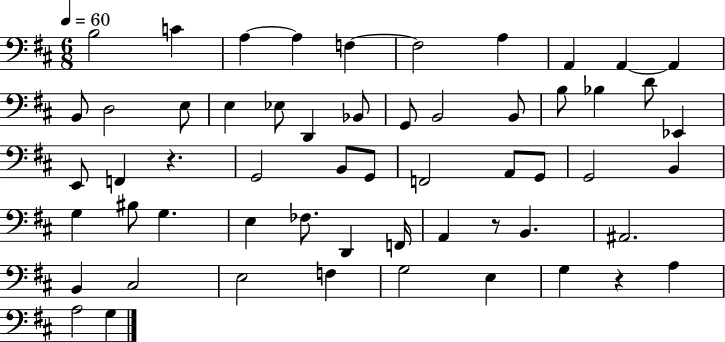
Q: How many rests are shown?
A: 3